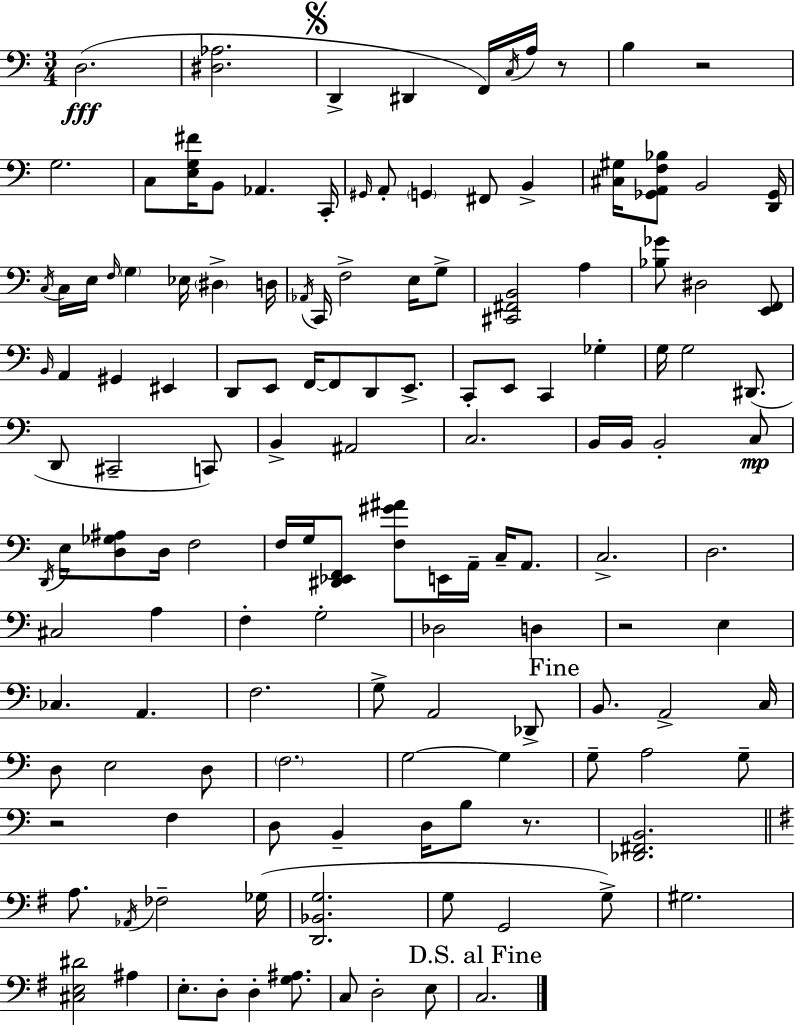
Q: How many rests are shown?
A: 5